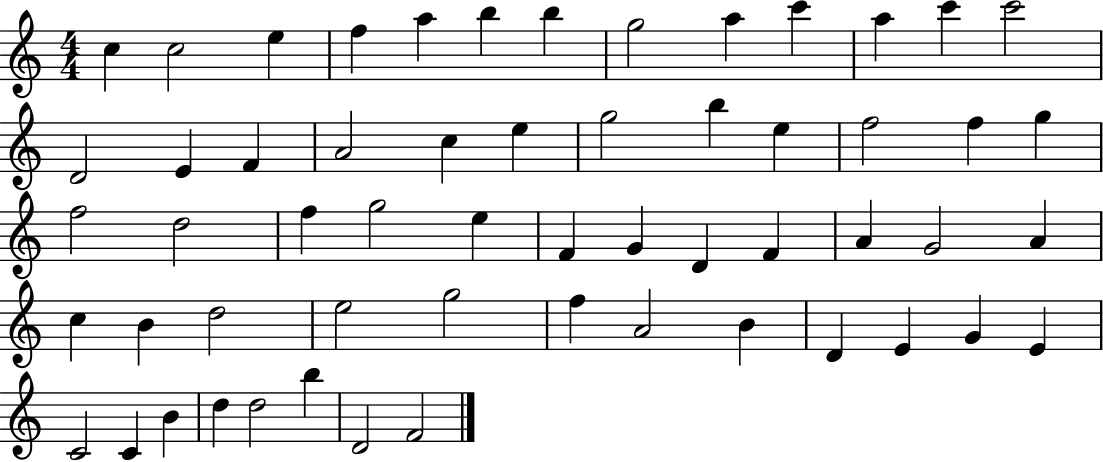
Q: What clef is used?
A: treble